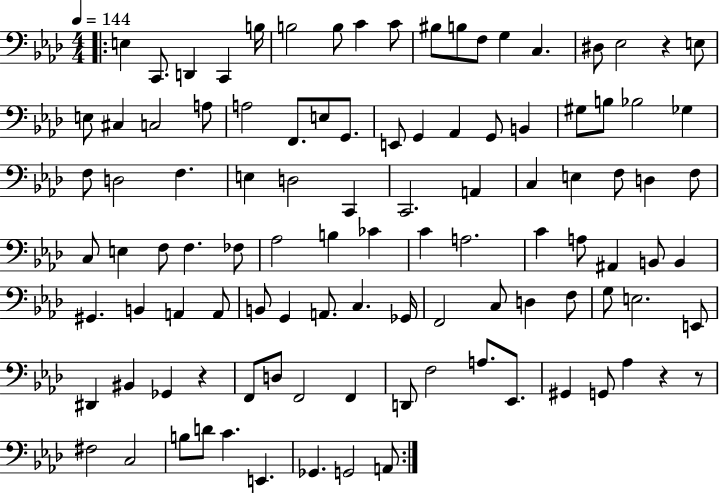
{
  \clef bass
  \numericTimeSignature
  \time 4/4
  \key aes \major
  \tempo 4 = 144
  \repeat volta 2 { \bar ".|:" e4 c,8. d,4 c,4 b16 | b2 b8 c'4 c'8 | bis8 b8 f8 g4 c4. | dis8 ees2 r4 e8 | \break e8 cis4 c2 a8 | a2 f,8. e8 g,8. | e,8 g,4 aes,4 g,8 b,4 | gis8 b8 bes2 ges4 | \break f8 d2 f4. | e4 d2 c,4 | c,2. a,4 | c4 e4 f8 d4 f8 | \break c8 e4 f8 f4. fes8 | aes2 b4 ces'4 | c'4 a2. | c'4 a8 ais,4 b,8 b,4 | \break gis,4. b,4 a,4 a,8 | b,8 g,4 a,8. c4. ges,16 | f,2 c8 d4 f8 | g8 e2. e,8 | \break dis,4 bis,4 ges,4 r4 | f,8 d8 f,2 f,4 | d,8 f2 a8. ees,8. | gis,4 g,8 aes4 r4 r8 | \break fis2 c2 | b8 d'8 c'4. e,4. | ges,4. g,2 a,8 | }
}